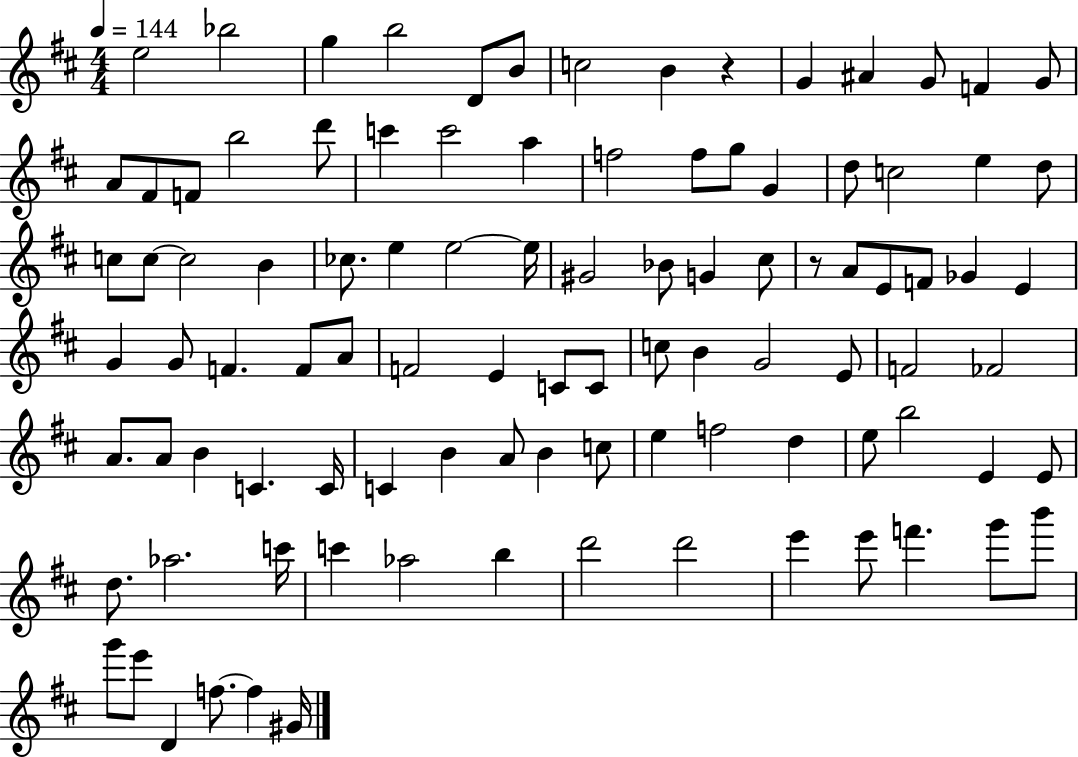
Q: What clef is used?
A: treble